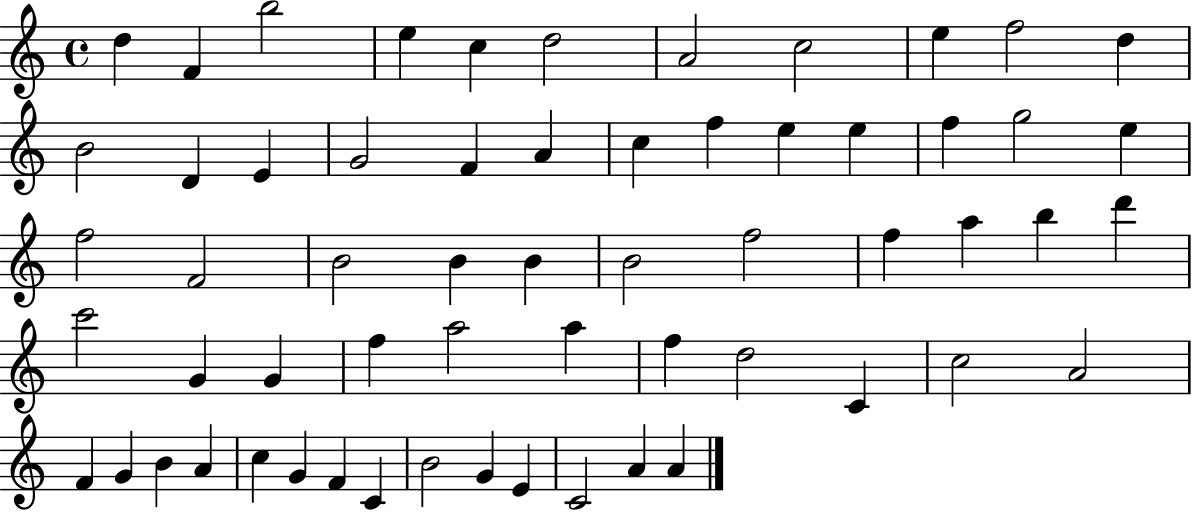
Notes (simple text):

D5/q F4/q B5/h E5/q C5/q D5/h A4/h C5/h E5/q F5/h D5/q B4/h D4/q E4/q G4/h F4/q A4/q C5/q F5/q E5/q E5/q F5/q G5/h E5/q F5/h F4/h B4/h B4/q B4/q B4/h F5/h F5/q A5/q B5/q D6/q C6/h G4/q G4/q F5/q A5/h A5/q F5/q D5/h C4/q C5/h A4/h F4/q G4/q B4/q A4/q C5/q G4/q F4/q C4/q B4/h G4/q E4/q C4/h A4/q A4/q